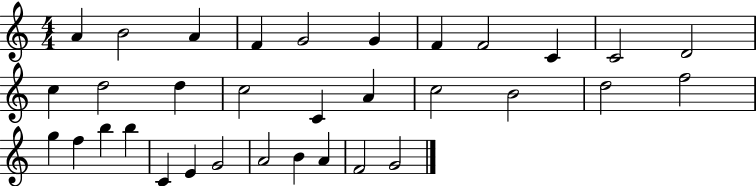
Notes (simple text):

A4/q B4/h A4/q F4/q G4/h G4/q F4/q F4/h C4/q C4/h D4/h C5/q D5/h D5/q C5/h C4/q A4/q C5/h B4/h D5/h F5/h G5/q F5/q B5/q B5/q C4/q E4/q G4/h A4/h B4/q A4/q F4/h G4/h